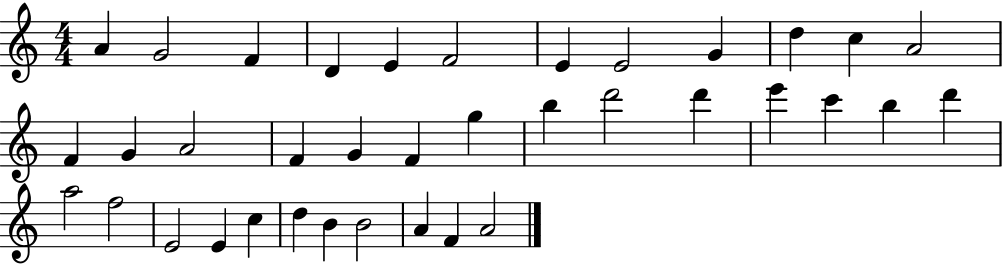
X:1
T:
M:4/4
L:1/8
K:C
A2 G4 F2 | D2 E2 F4 | E2 E4 G2 | d2 c2 A4 |
F2 G2 A4 | F2 G2 F2 g2 | b2 d'4 d'2 | e'2 c'2 b2 d'2 |
a4 f4 | E4 E2 c2 | d2 B2 B4 | A2 F2 A4 |]